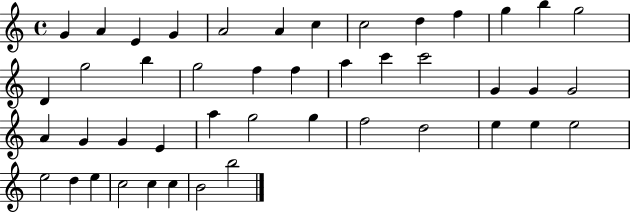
G4/q A4/q E4/q G4/q A4/h A4/q C5/q C5/h D5/q F5/q G5/q B5/q G5/h D4/q G5/h B5/q G5/h F5/q F5/q A5/q C6/q C6/h G4/q G4/q G4/h A4/q G4/q G4/q E4/q A5/q G5/h G5/q F5/h D5/h E5/q E5/q E5/h E5/h D5/q E5/q C5/h C5/q C5/q B4/h B5/h